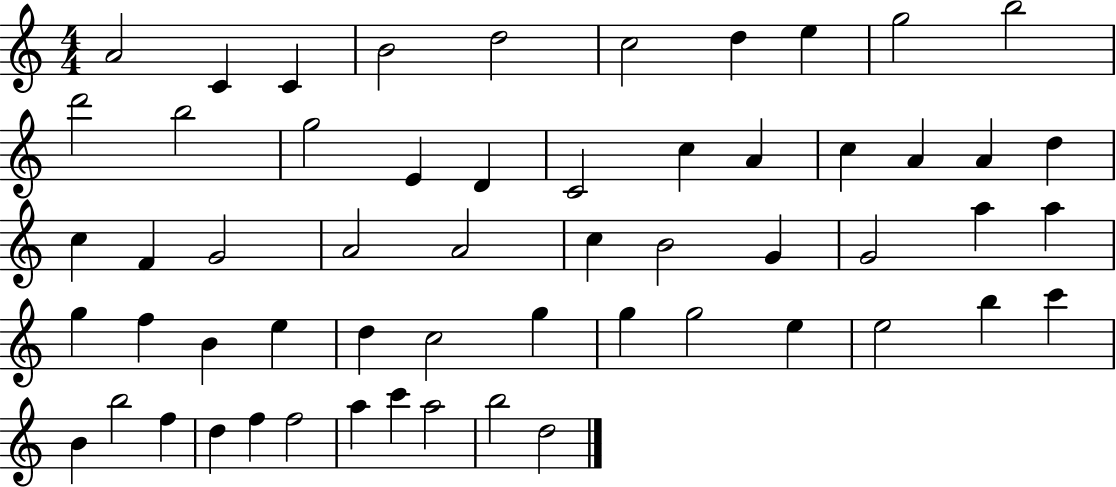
{
  \clef treble
  \numericTimeSignature
  \time 4/4
  \key c \major
  a'2 c'4 c'4 | b'2 d''2 | c''2 d''4 e''4 | g''2 b''2 | \break d'''2 b''2 | g''2 e'4 d'4 | c'2 c''4 a'4 | c''4 a'4 a'4 d''4 | \break c''4 f'4 g'2 | a'2 a'2 | c''4 b'2 g'4 | g'2 a''4 a''4 | \break g''4 f''4 b'4 e''4 | d''4 c''2 g''4 | g''4 g''2 e''4 | e''2 b''4 c'''4 | \break b'4 b''2 f''4 | d''4 f''4 f''2 | a''4 c'''4 a''2 | b''2 d''2 | \break \bar "|."
}